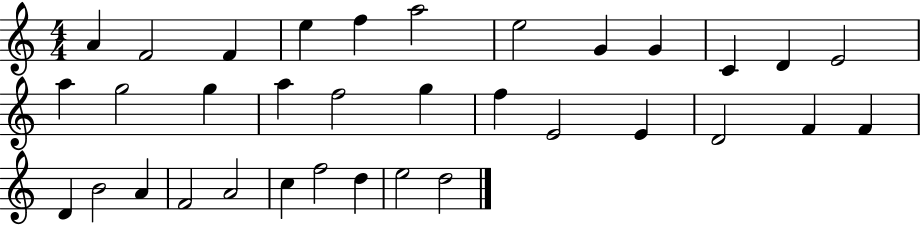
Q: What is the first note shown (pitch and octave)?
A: A4